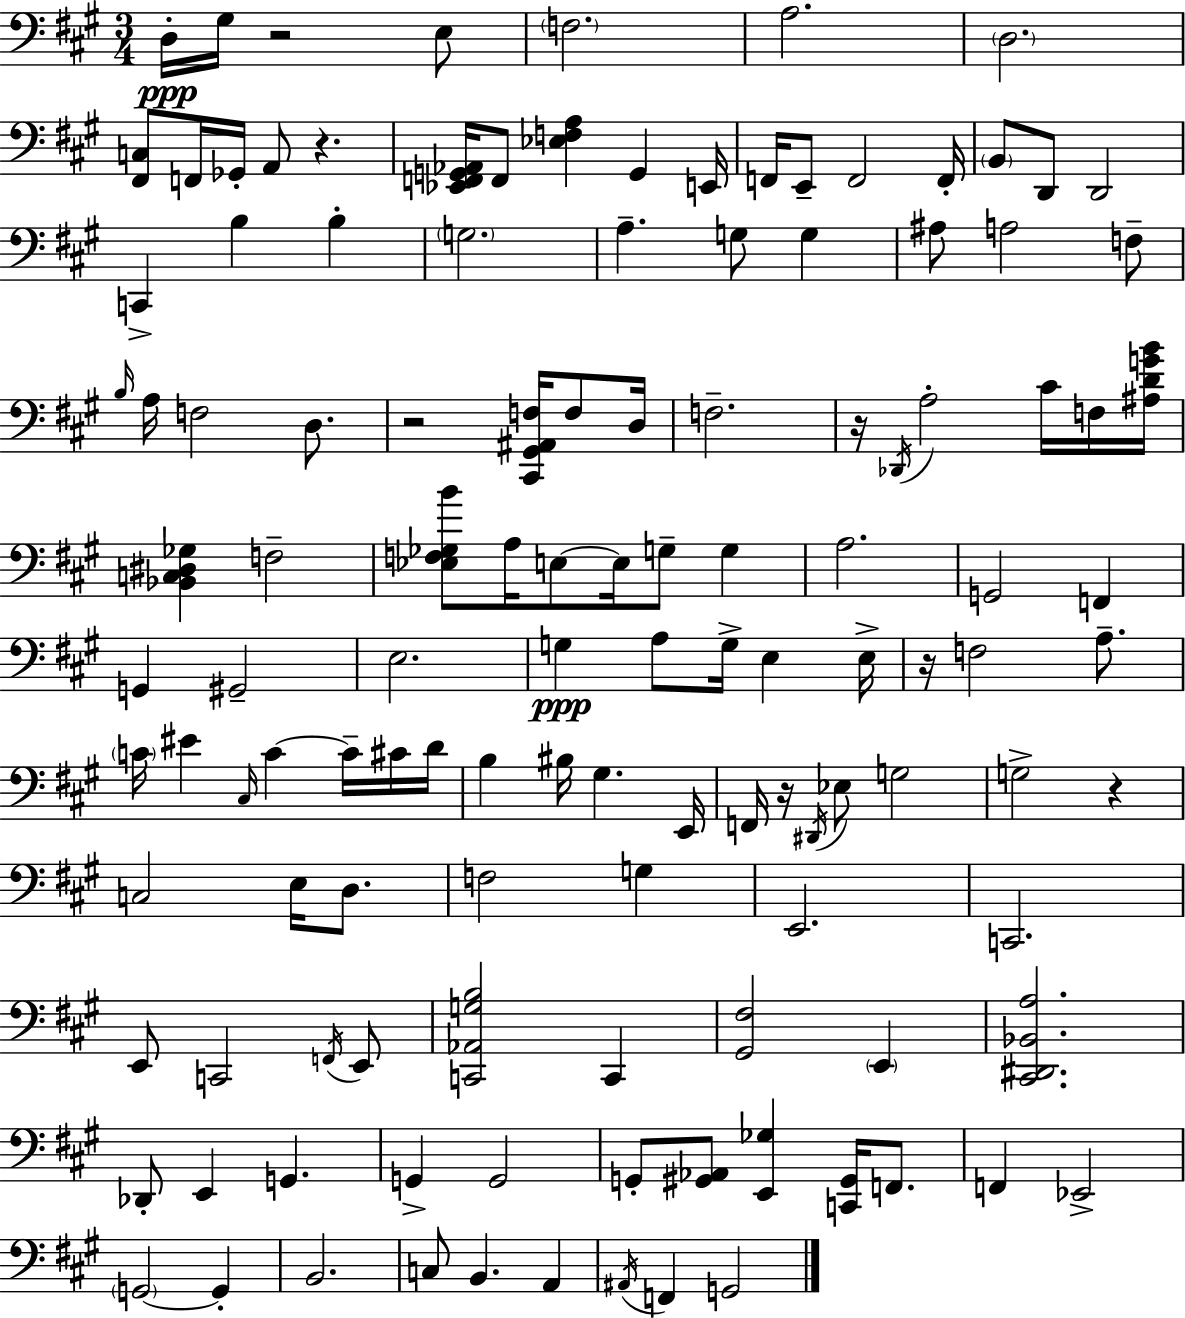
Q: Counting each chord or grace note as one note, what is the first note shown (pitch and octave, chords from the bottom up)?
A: D3